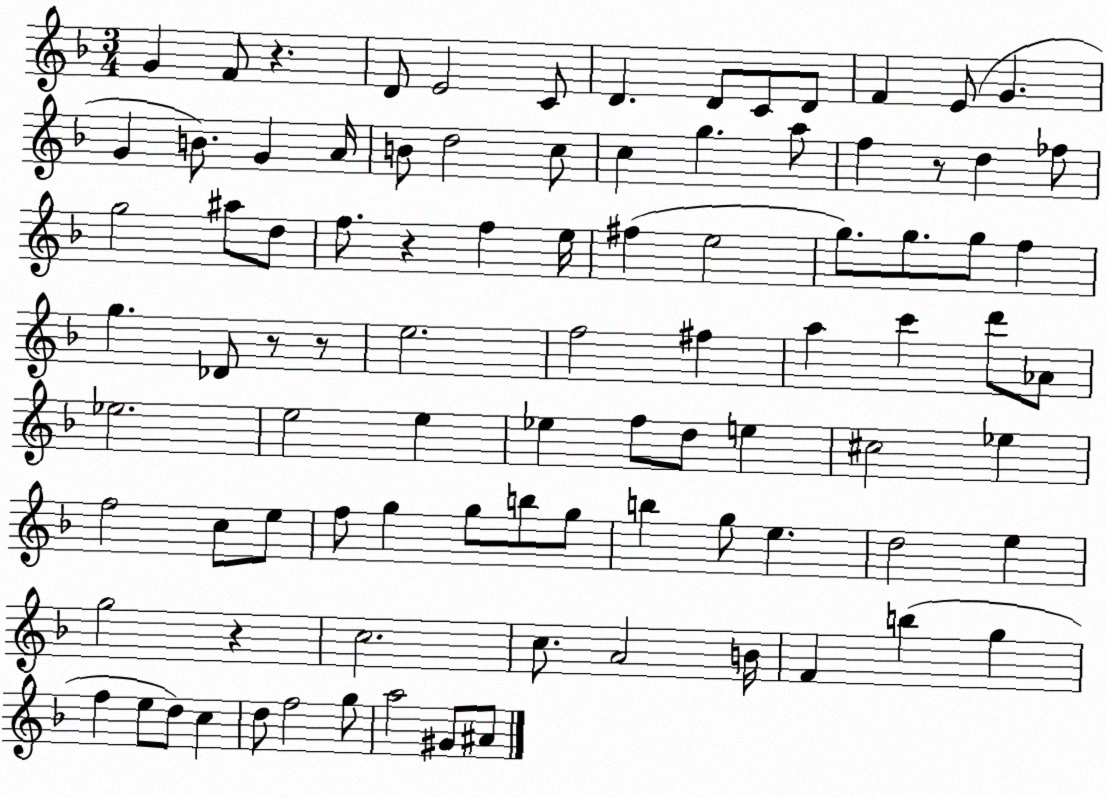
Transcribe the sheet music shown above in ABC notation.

X:1
T:
M:3/4
L:1/8
K:F
G2 F z3 | D E4 C | D3 D C D | F2 (E G3 |
G2 =B3/2) G2 A/2 | =B d4 c | c2 g3 a | f2 z d2 _f |
g4 ^a d | f3/2 z2 f2 e/2 | (^f2 e4 | g3/2) g3/2 g f2 |
g3 _D z z | e6 | f4 ^f2 | a2 c'2 d' _A |
_e6 | e4 e2 | _e2 f d =e2 | ^c4 _e2 |
f4 c e | f g2 g =b g | =b2 g e3 | d4 e2 |
g4 z2 | c6 | c3/2 A4 =B/2 | F2 (=b2 g2 |
f2 e d) c2 | d f4 g | a4 ^G ^A |]